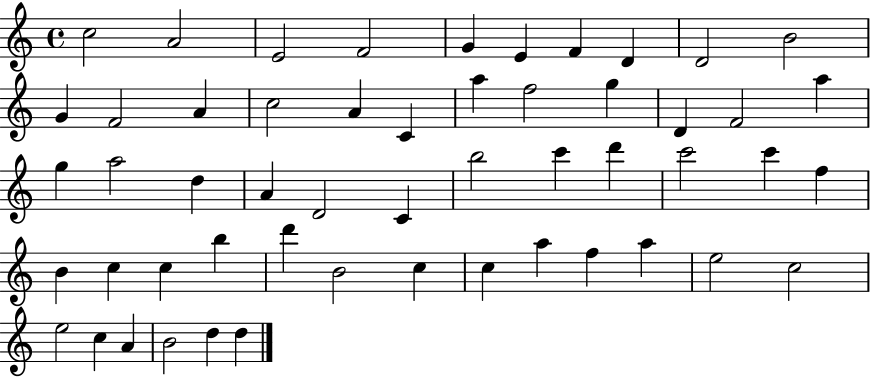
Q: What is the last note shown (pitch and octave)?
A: D5